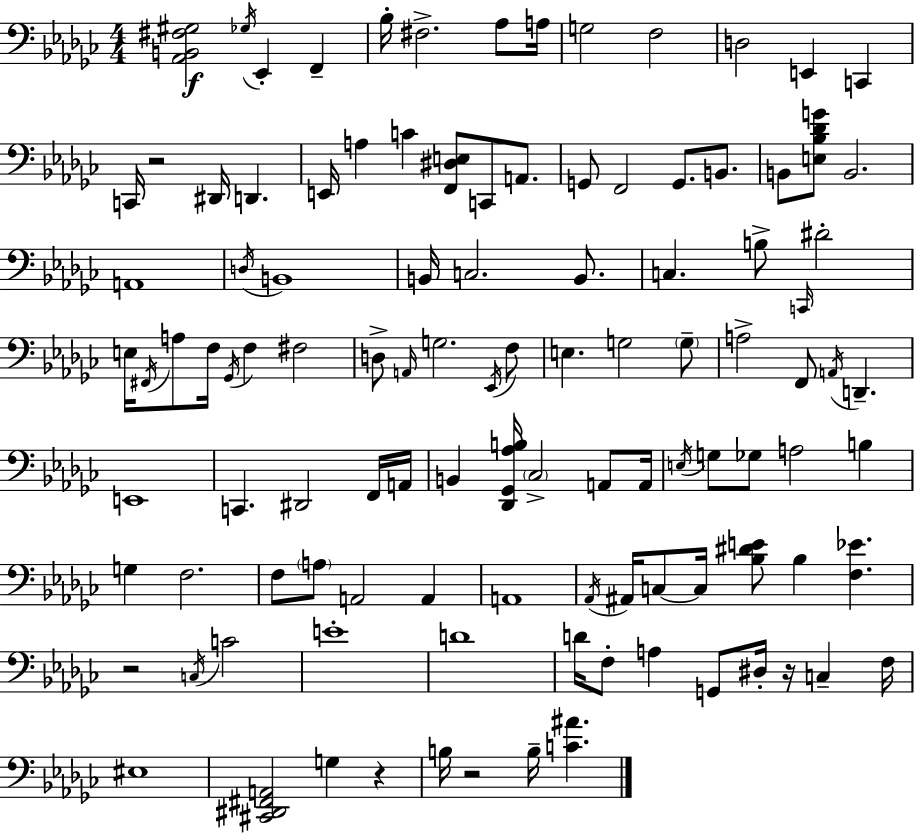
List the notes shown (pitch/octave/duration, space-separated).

[Ab2,B2,F#3,G#3]/h {Gb3/s} Eb2/q F2/q Bb3/s F#3/h. Ab3/e A3/s G3/h F3/h D3/h E2/q C2/q C2/s R/h D#2/s D2/q. E2/s A3/q C4/q [F2,D#3,E3]/e C2/e A2/e. G2/e F2/h G2/e. B2/e. B2/e [E3,Bb3,Db4,G4]/e B2/h. A2/w {D3/s} B2/w B2/s C3/h. B2/e. C3/q. B3/e {C2/s} D#4/h E3/s {F#2/s} A3/e F3/s {Gb2/s} F3/q F#3/h D3/e {A2/s} G3/h. {Eb2/s} F3/e E3/q. G3/h G3/e A3/h F2/e {A2/s} D2/q. E2/w C2/q. D#2/h F2/s A2/s B2/q [Db2,Gb2,Ab3,B3]/s Cb3/h A2/e A2/s {E3/s} G3/e Gb3/e A3/h B3/q G3/q F3/h. F3/e A3/e A2/h A2/q A2/w {Ab2/s} A#2/s C3/e C3/s [Bb3,D#4,E4]/e Bb3/q [F3,Eb4]/q. R/h {C3/s} C4/h E4/w D4/w D4/s F3/e A3/q G2/e D#3/s R/s C3/q F3/s E#3/w [C#2,D#2,F#2,A2]/h G3/q R/q B3/s R/h B3/s [C4,A#4]/q.